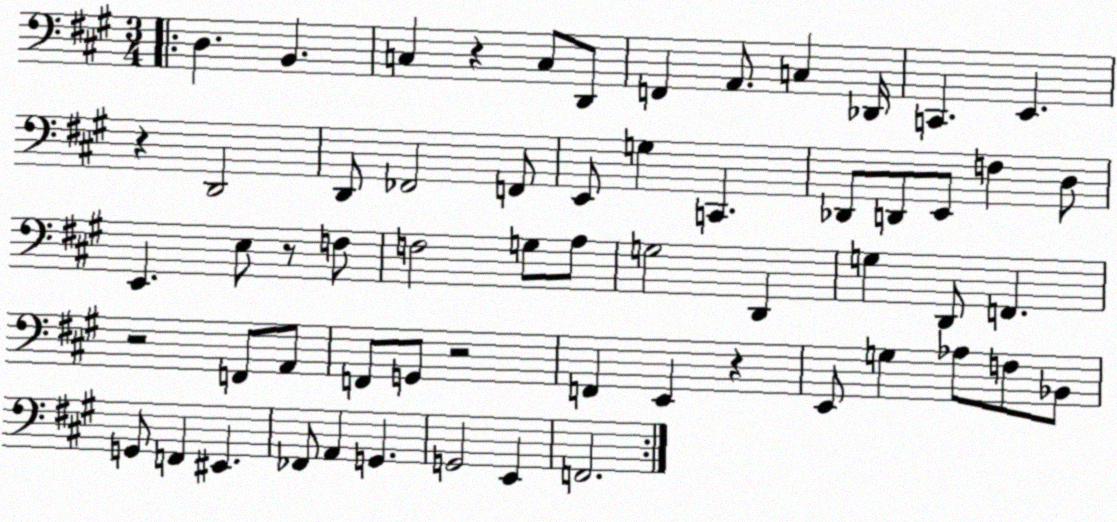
X:1
T:
M:3/4
L:1/8
K:A clef=bass
|: D,3 B,,3 | =C,2 z2 =C, D,, | =F,,2 A,,3/2 =C,2 _D,,/2 | =C,,3 E,,3 |
z2 D,,4 | D,, _F,,4 =F,, | E,, =G,2 =C,,3 | _D,, =D,, E,, =F,2 =D, |
E,,3 E, z =F, | =F,4 =G, A, | =G,4 D,,2 | =G,2 D,, =F,,3 |
z4 =F,, A,, | =F,, =G,, z4 | =F,,2 E,,2 z2 | E,, =G,2 _A, =F, _B,, |
=G,, =F,,2 ^E,,3 | _F,, A,,2 =G,,3 | =G,,4 E,,2 | =F,,6 :|